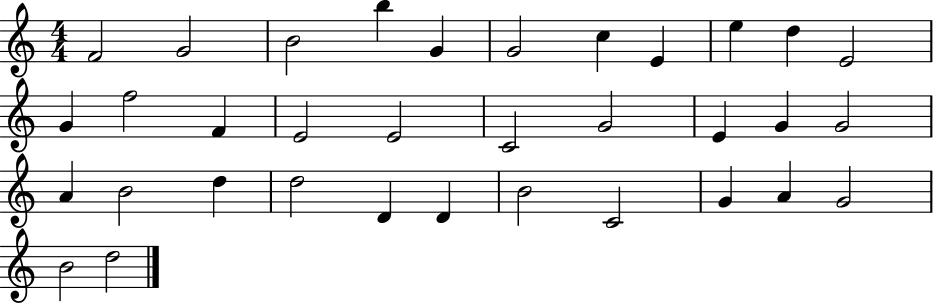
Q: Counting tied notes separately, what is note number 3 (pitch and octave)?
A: B4